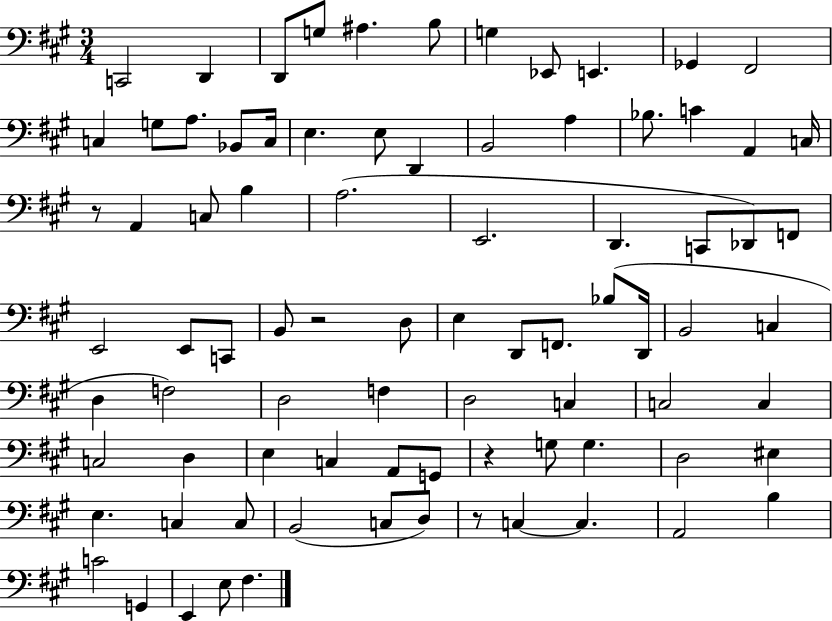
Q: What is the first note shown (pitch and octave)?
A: C2